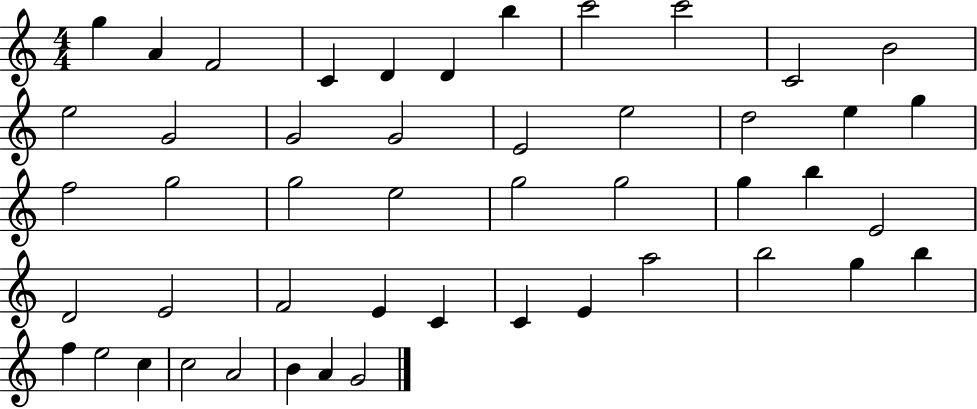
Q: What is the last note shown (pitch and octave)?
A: G4